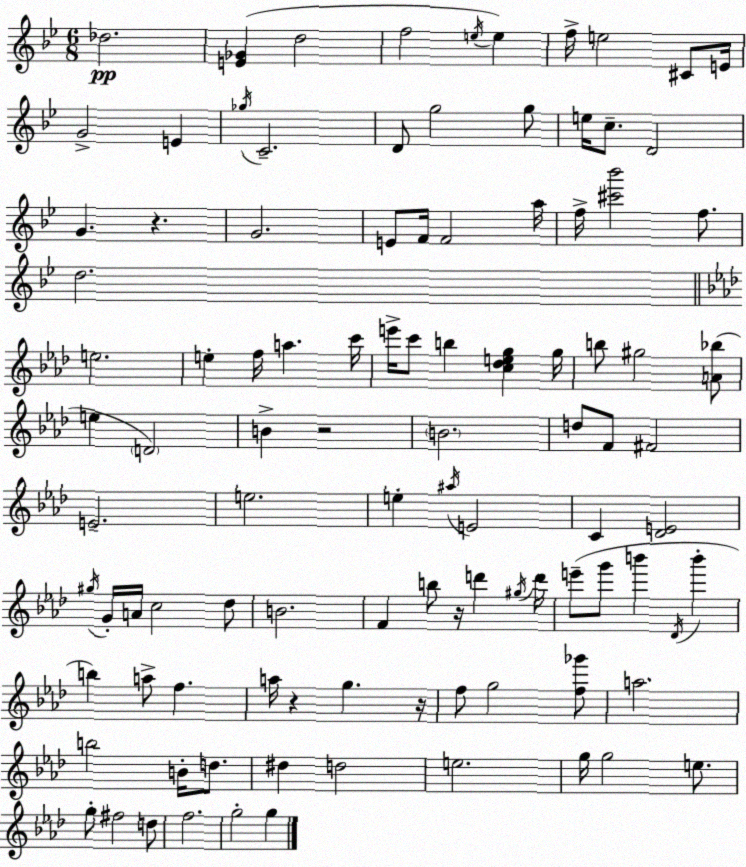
X:1
T:
M:6/8
L:1/8
K:Bb
!pp!_d6 | ([=E_G]2 d4 | f4 {/=e/2} =e2) | !accent!f/2 =e4 ^C =E/2 |
!accent!G4 =E2 | {/_g/2} !tenuto!C6 | D g4 g | =e/2 !tenuto!c3/2 D4 |
G3 z3 | G6 | =E F/2 F4 a/2 | !accent!f/2 [^c'b']4 f3/2 |
d6 ||
K:Ab
=e6 | .=e2 f/2 =a3 c'/2 | !accent!=e'/2 c' =b2 [cd=eg]2 g/2 | =b ^g4 ([=A_b] |
=e2 =D4) | !accent!=B2 z4 | =B6 | =d F ^F4 |
!tenuto!=E6 | =e6 | .=e2 {/^a/2} =E4 | C2 [D=E]4 |
{/^g/2} .=G/2 =A/2 c4 d | =B6 | F2 =b z/2 =d'2 {/^g/2} =d'/2 | (!tenuto!=e' g' =b'2 {/D/2} .=b'2 |
=b2) !accent!=a f3 | =a/2 z2 g3 z/2 | f g4 [f_g'] | =a6 |
=b4 .=B/2 =d3/2 | ^d2 =d4 | =e6 | g/2 g4 =e3/2 |
.g ^f4 =d | f6 | .g4 g2 |]